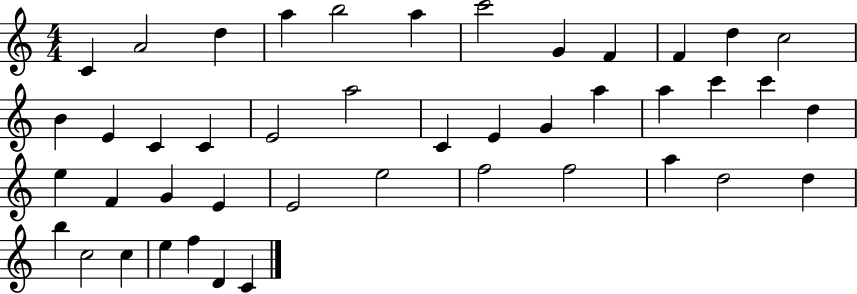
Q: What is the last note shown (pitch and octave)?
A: C4